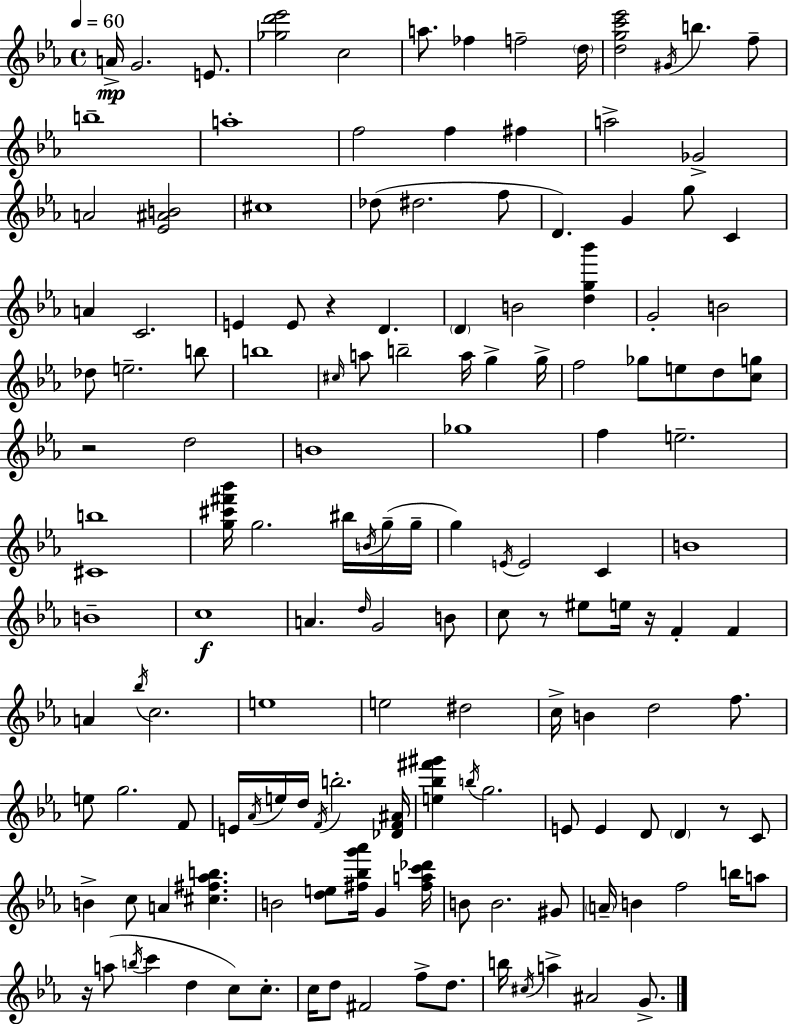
A4/s G4/h. E4/e. [Gb5,D6,Eb6]/h C5/h A5/e. Fb5/q F5/h D5/s [D5,G5,C6,Eb6]/h {G#4/s} B5/q. F5/e B5/w A5/w F5/h F5/q F#5/q A5/h Gb4/h A4/h [Eb4,A#4,B4]/h C#5/w Db5/e D#5/h. F5/e D4/q. G4/q G5/e C4/q A4/q C4/h. E4/q E4/e R/q D4/q. D4/q B4/h [D5,G5,Bb6]/q G4/h B4/h Db5/e E5/h. B5/e B5/w {C#5/s} A5/e B5/h A5/s G5/q G5/s F5/h Gb5/e E5/e D5/e [C5,G5]/e R/h D5/h B4/w Gb5/w F5/q E5/h. [C#4,B5]/w [G5,C#6,F#6,Bb6]/s G5/h. B#5/s {B4/s} G5/s G5/s G5/q {E4/s} E4/h C4/q B4/w B4/w C5/w A4/q. {D5/s} G4/h B4/e C5/e R/e E#5/e E5/s R/s F4/q F4/q A4/q {Bb5/s} C5/h. E5/w E5/h D#5/h C5/s B4/q D5/h F5/e. E5/e G5/h. F4/e E4/s {Ab4/s} E5/s D5/s {F4/s} B5/h. [Db4,F4,A#4]/s [E5,Bb5,F#6,G#6]/q {B5/s} G5/h. E4/e E4/q D4/e D4/q R/e C4/e B4/q C5/e A4/q [C#5,F#5,Ab5,B5]/q. B4/h [D5,E5]/e [F#5,Bb5,G6,Ab6]/s G4/q [F#5,A5,C6,Db6]/s B4/e B4/h. G#4/e A4/s B4/q F5/h B5/s A5/e R/s A5/e {B5/s} C6/q D5/q C5/e C5/e. C5/s D5/e F#4/h F5/e D5/e. B5/s {C#5/s} A5/q A#4/h G4/e.